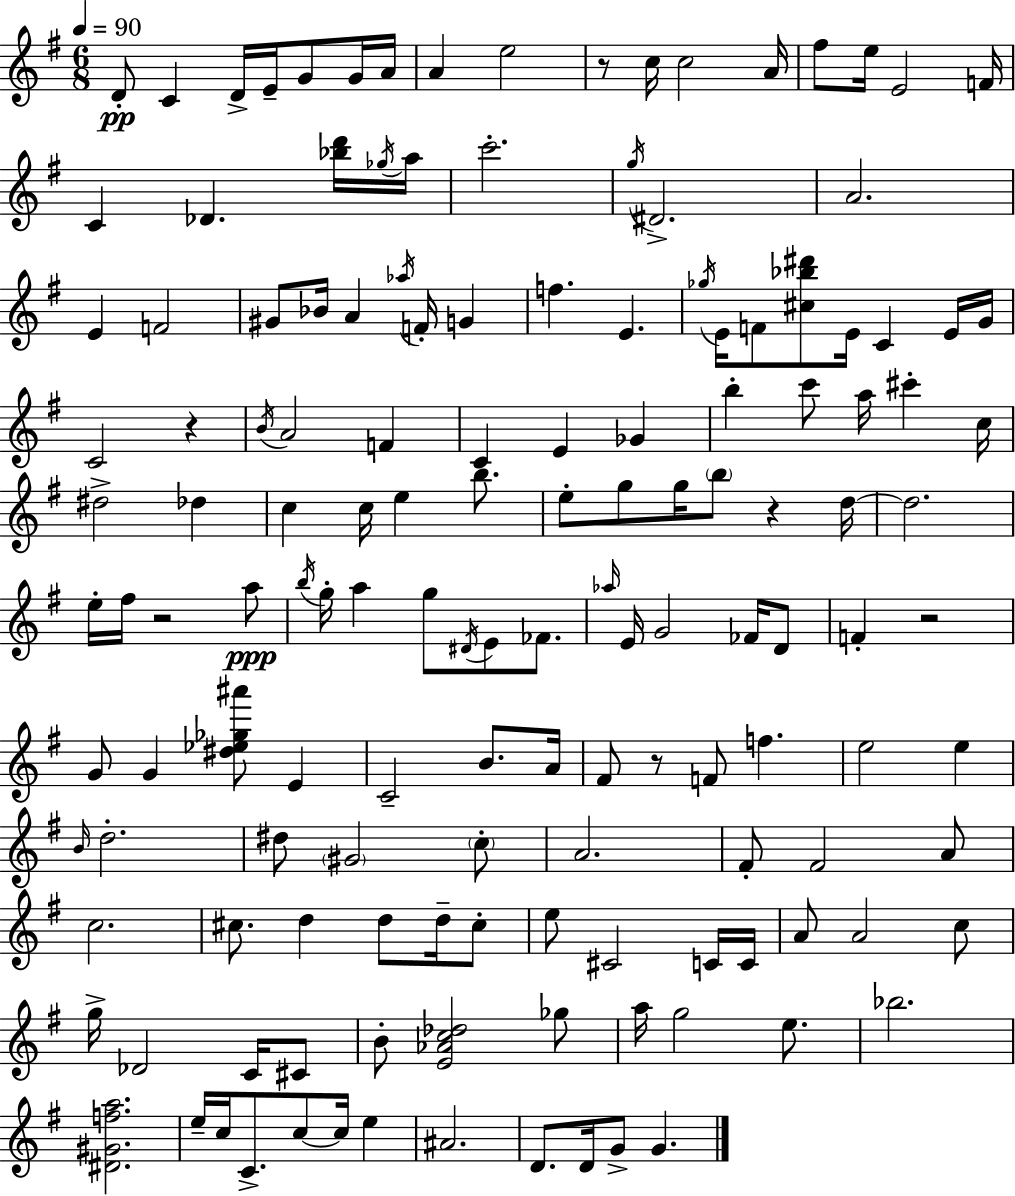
X:1
T:
M:6/8
L:1/8
Q:1/4=90
K:G
!pp!.D C2 !accent!D/2 !tenuto!E/2 G G/2 A/2 | A2 e4 | z c/2 c4 A/2 | f e/2 E4 =F/2 |
C2 _D3 [_b=d']/2 {/_g/2} a/2 | .c'6 | {/g/2} !accent!^D6 | A6 |
E2 =F4 | ^G _B/2 A2 {/_a/2} .=F/2 =G2 | =f3 E3 | {/_g/2} E/2 =F [^c_b^d'] E/2 =C2 E/2 =G/2 |
C4 z2 | {/B/2} A4 =F2 | C2 E2 _G2 | .b2 c' a/2 .^c'2 =c/2 |
!accent!^d4 _d2 | c2 c/2 e2 b3/2 | .e g g/2 b z2 d/2- | d6 |
.e/2 f/2 z4 !ppp!a | {/b/2} .g/2 a2 g {/^D/2} E _F3/2 | {_a/2} E/2 G4 _F/2 D | .=F2 z4 |
G G2 [^d_e_g^a'] =E2 | !tenuto!C4 B3/2 A/2 | F z =F =f3 | e4 e2 |
{B/2} .d6 | ^d ^G4 .c | A6 | .F F4 A |
c6 | ^c3/2 d2 d !tenuto!d/2 .^c | e ^C4 =C/2 =C/2 | A A4 c |
!accent!g/2 _D4 C/2 ^C | .B [E_Ac_d]4 _g | a/2 g4 e3/2 | _b6 |
[^D^G=fa]6 | !tenuto!e/2 c/2 !accent!C3/2 c- c/2 e2 | ^A6 | D3/2 D/2 !accent!G G3 |]